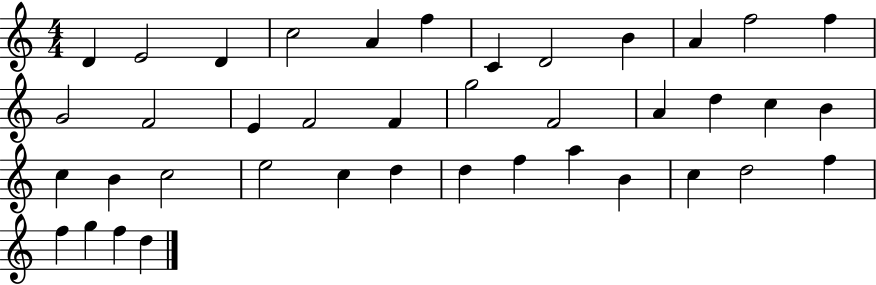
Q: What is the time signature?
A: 4/4